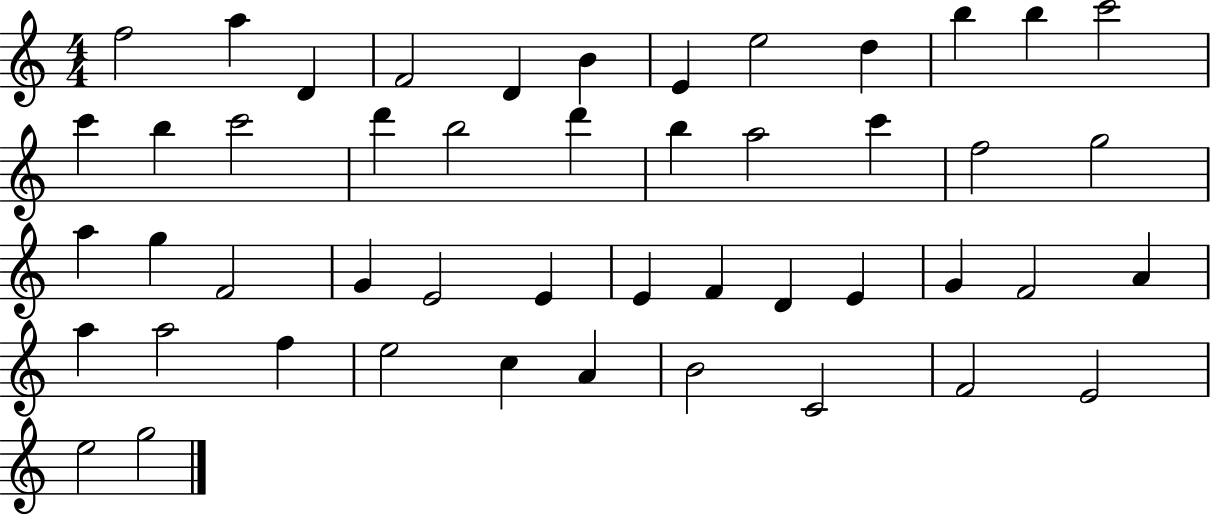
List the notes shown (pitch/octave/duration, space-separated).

F5/h A5/q D4/q F4/h D4/q B4/q E4/q E5/h D5/q B5/q B5/q C6/h C6/q B5/q C6/h D6/q B5/h D6/q B5/q A5/h C6/q F5/h G5/h A5/q G5/q F4/h G4/q E4/h E4/q E4/q F4/q D4/q E4/q G4/q F4/h A4/q A5/q A5/h F5/q E5/h C5/q A4/q B4/h C4/h F4/h E4/h E5/h G5/h